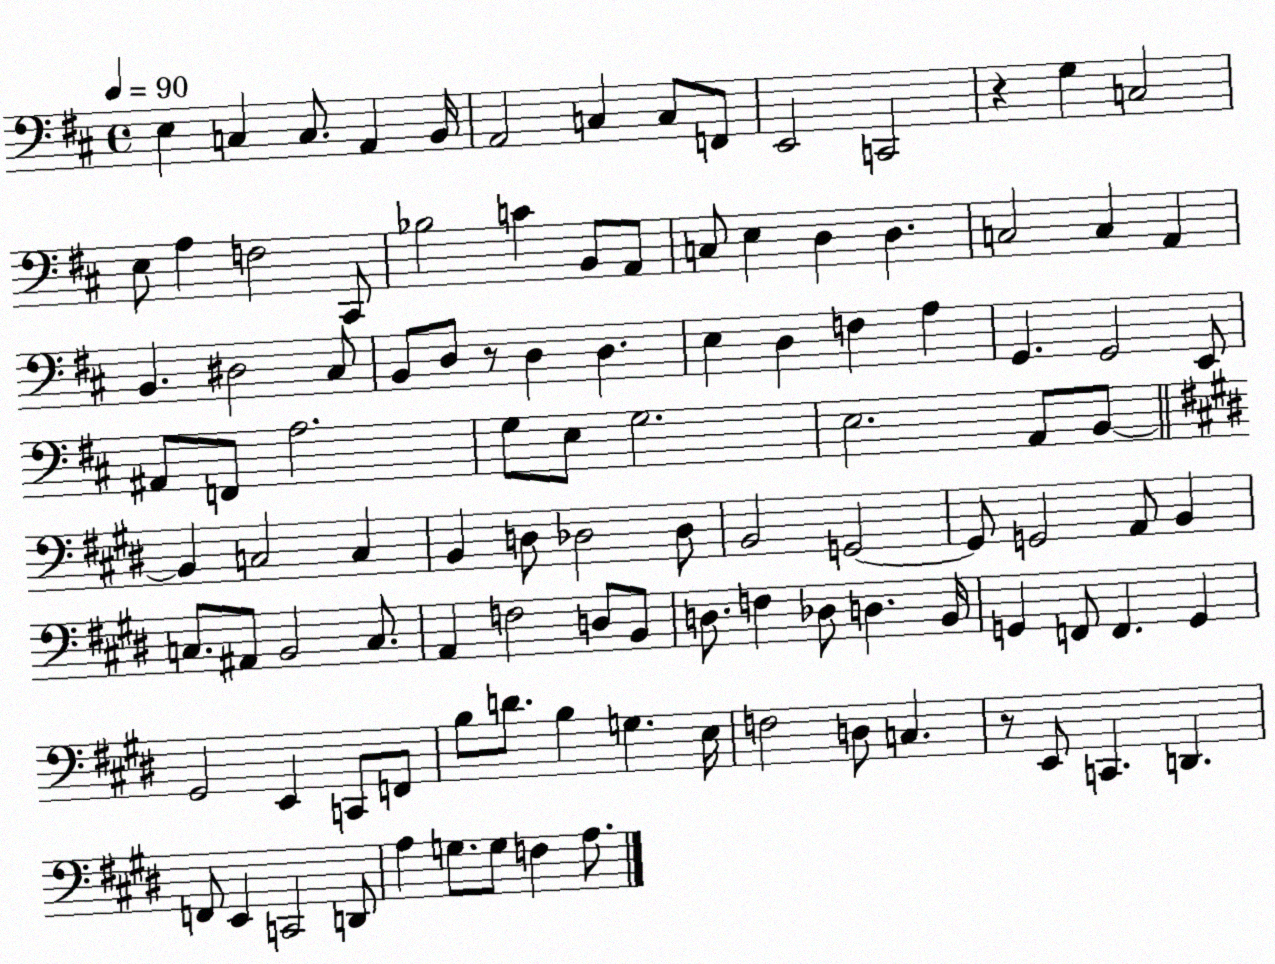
X:1
T:
M:C
L:1/8
Q:1/4=90
K:D clef=bass
E,2 =C,2 =C,3/2 A,,2 B,,/2 | A,,4 =C,2 =C, =F,, | E,,4 =C,,4 | z2 G,2 =C,4 |
E, A,2 =F,4 C,, | _B,4 =C2 =B,, A,, | =C, E,2 D,2 D,3 | =C,4 =C,2 A,,2 |
B,,3 ^D,4 C, | B,, D, z D,2 D,3 | E,2 D,2 =F,2 A,2 | G,,3 G,,4 E,, |
^A,, =F,, =A,6 | G, E, G,6 | E,6 A,, B,,- ||
K:E clef=bass
B,,2 =C,4 =C,2 | B,,2 =D, _D,4 _D, | B,,4 =G,,4- | =G,, =G,,4 A,, B,,2 |
=C,3/2 ^A,, B,,4 =C,3/2 | A,,2 =F,4 =D, B,, | =D,3/2 =F,2 _D, =D,3 B,,/2 | =G,,2 =F,, =F,,3 =G,,2 |
G,,4 E,,2 =C,, =F,, | B, =D3/2 B,2 =G,3 E,/2 | =F,4 =D, =C,3 | z E,, =C,,3 =D,,3 |
=F,, E,,2 =C,,4 =D,, | A,2 =G,3/2 =G, =F,2 A,3/2 |]